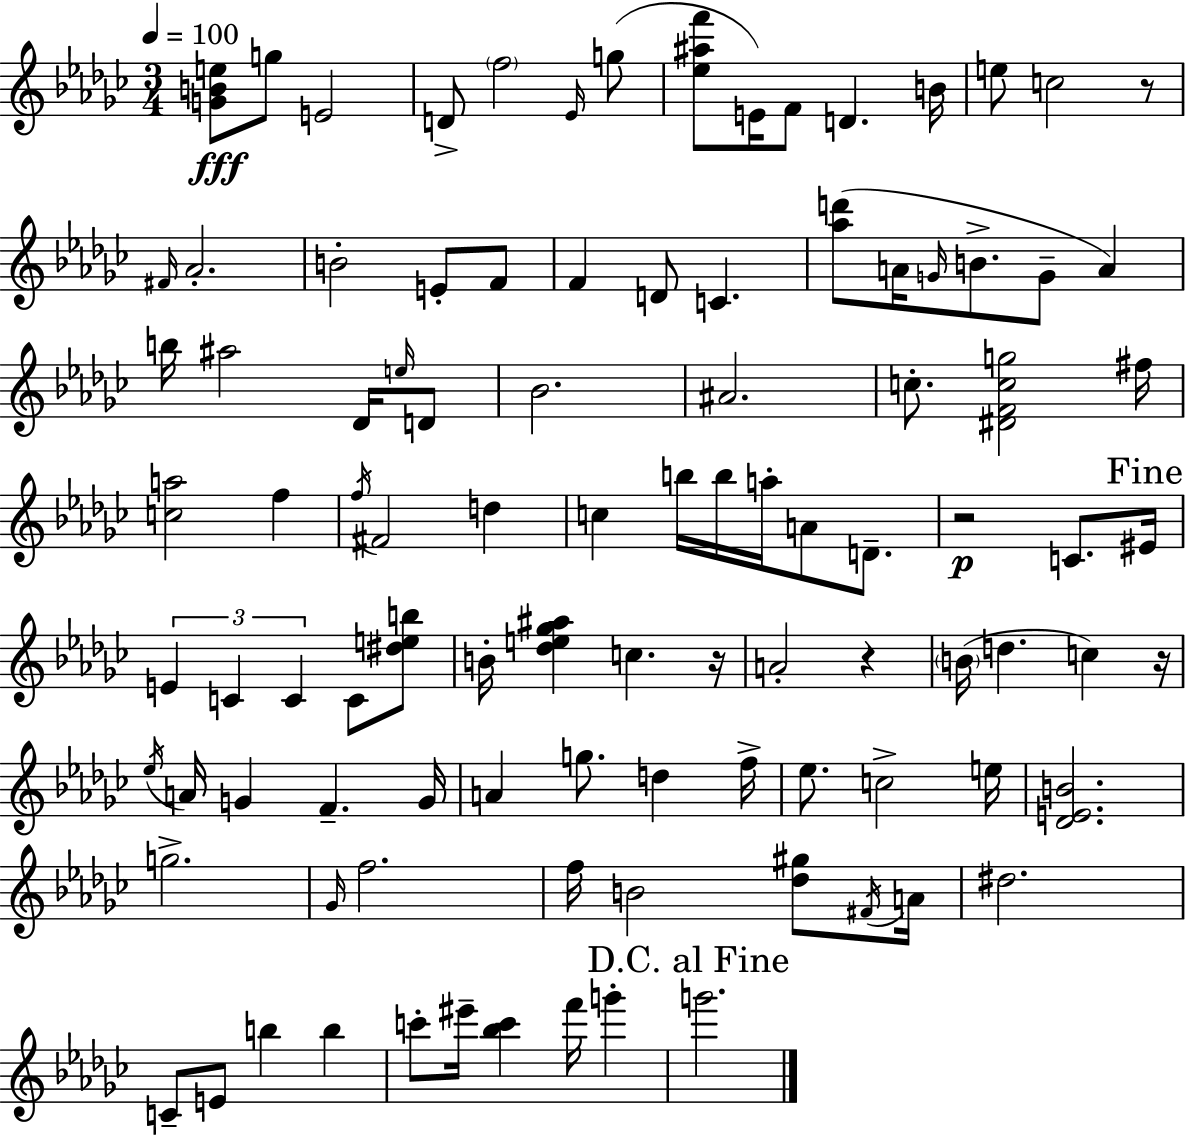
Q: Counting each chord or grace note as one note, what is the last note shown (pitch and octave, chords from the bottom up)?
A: G6